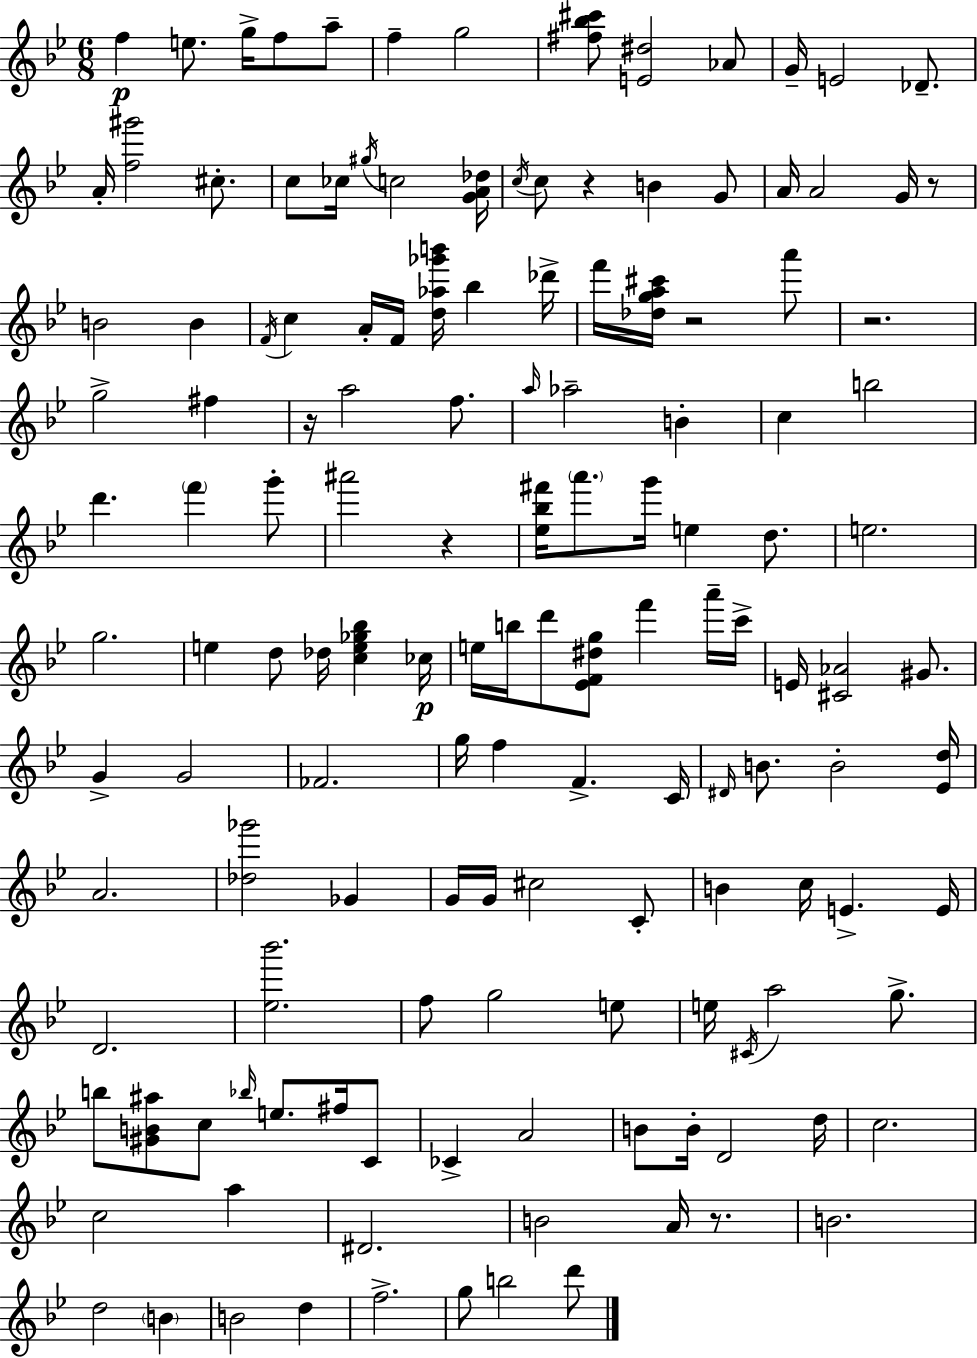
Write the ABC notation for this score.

X:1
T:
M:6/8
L:1/8
K:Gm
!p!f2 =e3/2 !accent!g/2 f !tenuto!a | !tenuto!f2 g4 | [^fb^c'] [=E^d]4 _A | !tenuto!G/2 =E4 !tenuto!_D3/2 |
.A/2 [f^g']4 .^c3/2 | c _c/2 {/^g/2} =c4 [=GA_d]/2 | {/c/2} c z2 =B2 G | A/2 A4 G/2 z |
=B4 =B2 | {/F/2} c2 .A/2 F/2 [d_a_g'=b']/2 _b2 !accent!_d'/2 | f'/2 [_dga^c']/2 z4 a' | z6 |
!accent!g4 ^f2 | z/2 a4 f3/2 | {a/2} !tenuto!_a4 .=B2 | c2 =b4 |
d'3 f'2 .g' | ^a'4 z2 | [eb^f']/2 a'3/2 g'/2 =e2 d3/2 | =e6 |
g6 | =e2 d _d/2 [c=e_gb]2 !p!_c/2 | =e/2 =b/2 d' [_EF^dg] f'2 !tenuto!a'/2 !accent!c'/2 | =E/2 [^C_A]4 ^G3/2 |
!accent!G2 G4 | _F6 | g/2 f2 !accent!F3 C/2 | {^D/2} =B3/2 .=B4 [E=d]/2 |
A6 | [_d_g']4 _G2 | G/2 G/2 ^c4 .=C | =B2 c/2 !accent!=E3 =E/2 |
D6 | [eb']6 | f g4 =e | =e/2 {/^C/2} a4 !accent!g3/2 |
=b [^G=B^a] c {_b/2} =e3/2 ^f/2 C | !accent!_C2 A4 | =B .=B/2 D4 d/2 | c6 |
c4 a2 | ^D6 | =B4 A/2 z3/2 | =B6 |
d4 =B2 | =B4 d2 | !accent!f6 | g =b4 d' |]